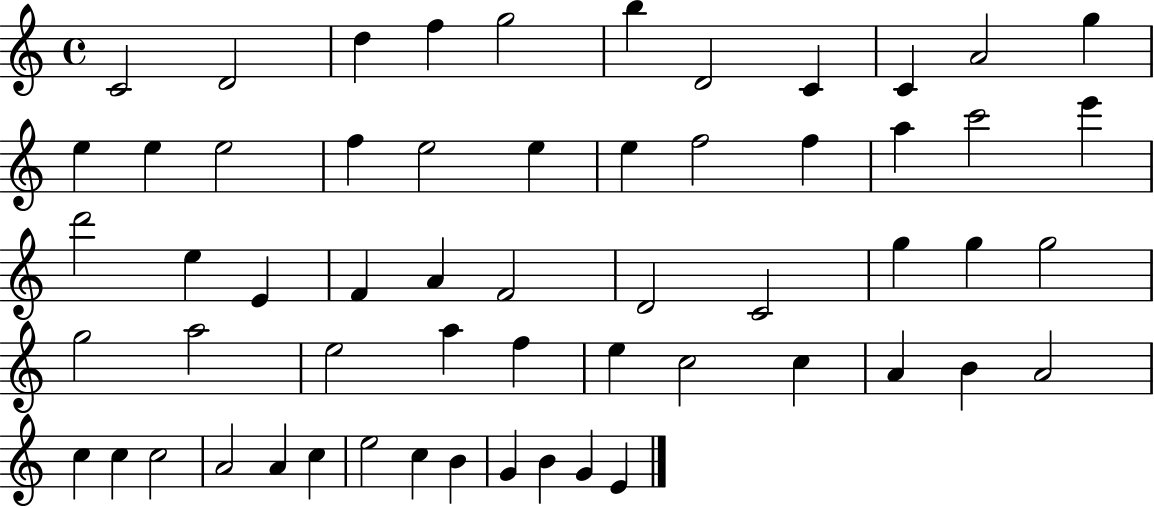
{
  \clef treble
  \time 4/4
  \defaultTimeSignature
  \key c \major
  c'2 d'2 | d''4 f''4 g''2 | b''4 d'2 c'4 | c'4 a'2 g''4 | \break e''4 e''4 e''2 | f''4 e''2 e''4 | e''4 f''2 f''4 | a''4 c'''2 e'''4 | \break d'''2 e''4 e'4 | f'4 a'4 f'2 | d'2 c'2 | g''4 g''4 g''2 | \break g''2 a''2 | e''2 a''4 f''4 | e''4 c''2 c''4 | a'4 b'4 a'2 | \break c''4 c''4 c''2 | a'2 a'4 c''4 | e''2 c''4 b'4 | g'4 b'4 g'4 e'4 | \break \bar "|."
}